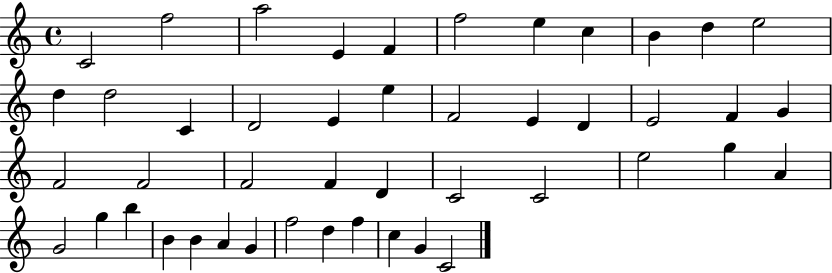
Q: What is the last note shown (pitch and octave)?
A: C4